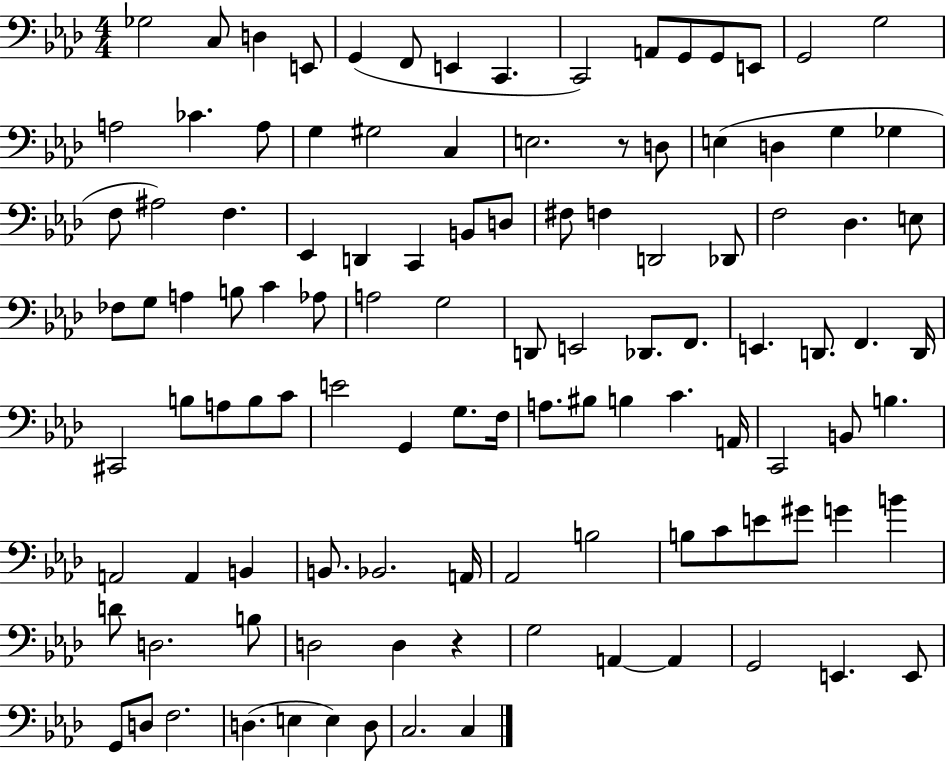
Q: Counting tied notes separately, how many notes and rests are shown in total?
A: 111